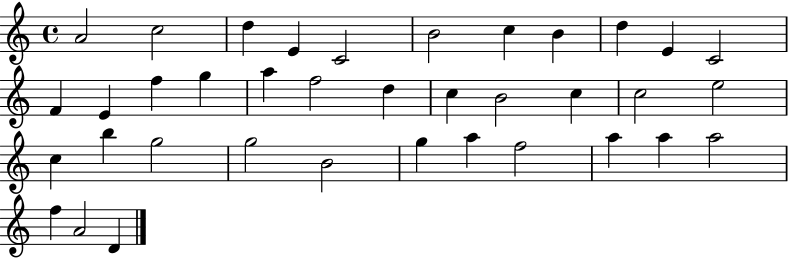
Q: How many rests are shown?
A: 0